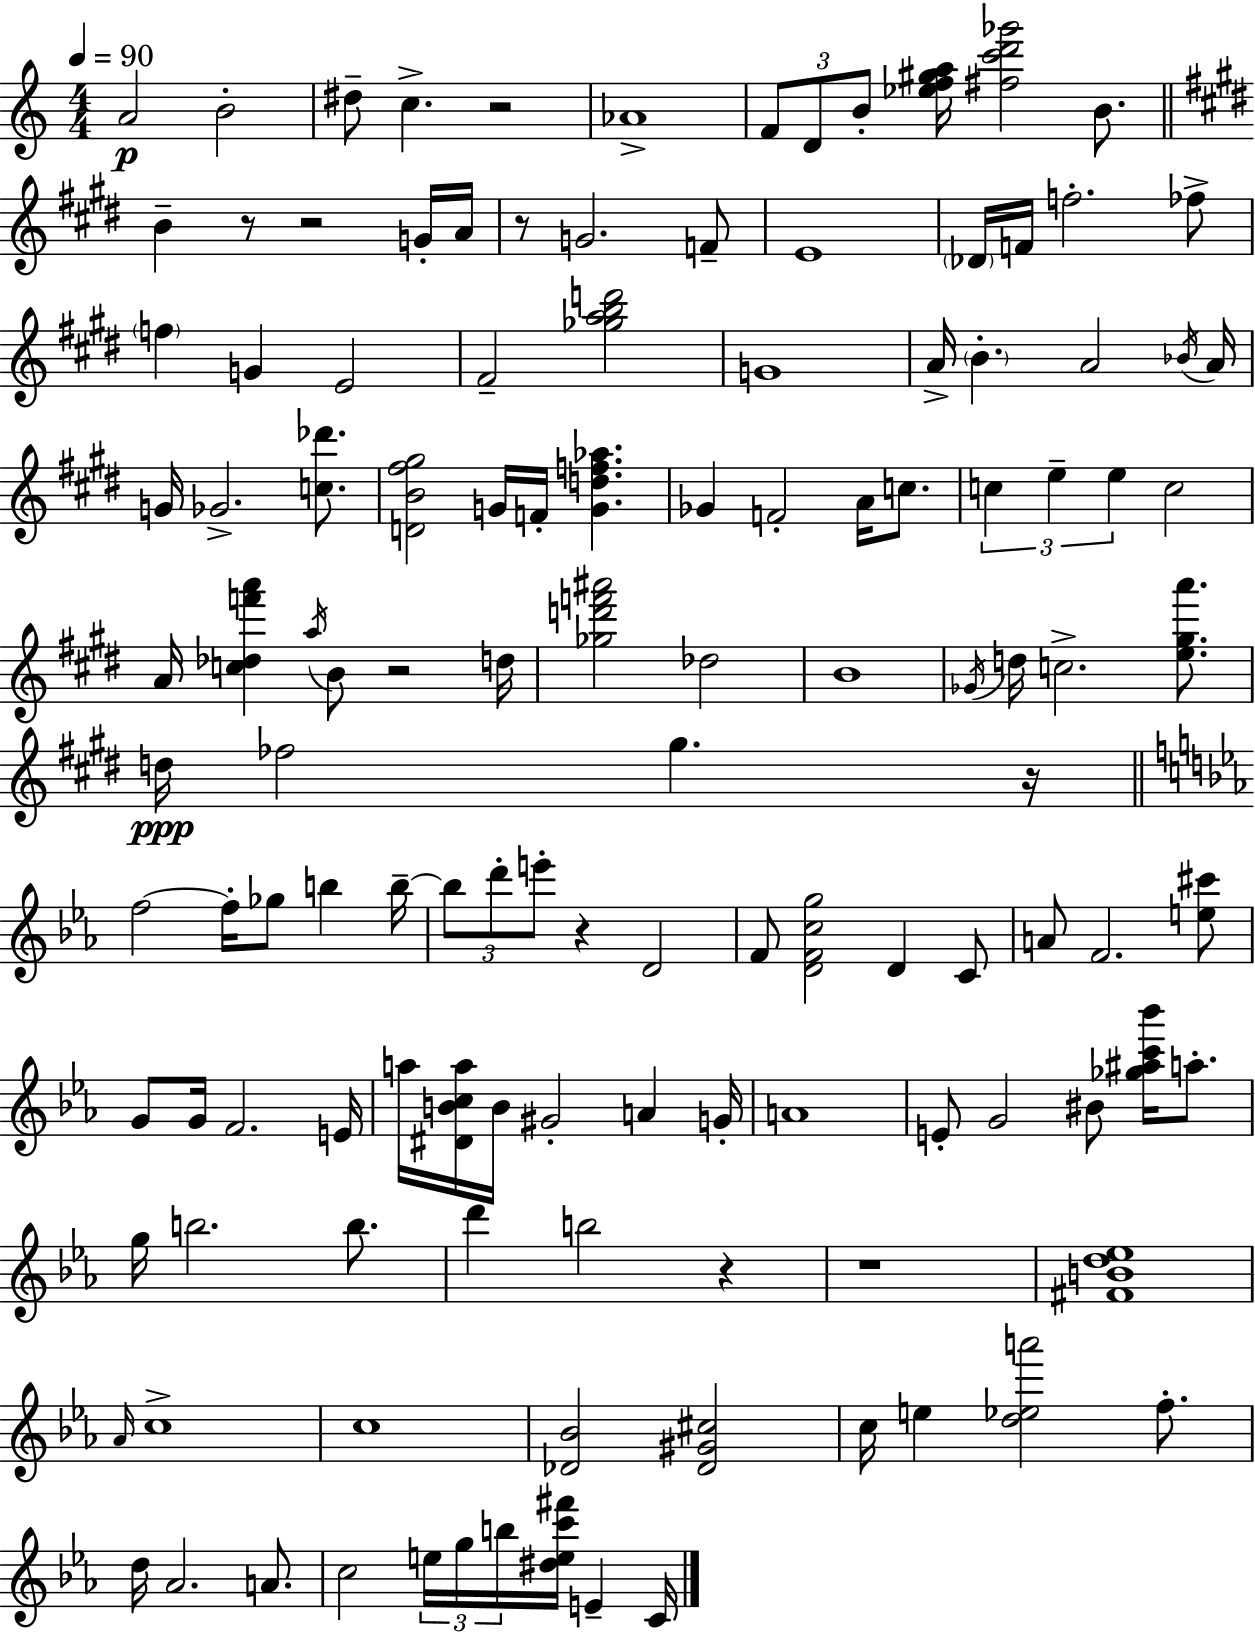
{
  \clef treble
  \numericTimeSignature
  \time 4/4
  \key a \minor
  \tempo 4 = 90
  a'2\p b'2-. | dis''8-- c''4.-> r2 | aes'1-> | \tuplet 3/2 { f'8 d'8 b'8-. } <ees'' f'' gis'' a''>16 <fis'' c''' d''' ges'''>2 b'8. | \break \bar "||" \break \key e \major b'4-- r8 r2 g'16-. a'16 | r8 g'2. f'8-- | e'1 | \parenthesize des'16 f'16 f''2.-. fes''8-> | \break \parenthesize f''4 g'4 e'2 | fis'2-- <ges'' a'' b'' d'''>2 | g'1 | a'16-> \parenthesize b'4.-. a'2 \acciaccatura { bes'16 } a'16 | \break g'16 ges'2.-> <c'' des'''>8. | <d' b' fis'' gis''>2 g'16 f'16-. <g' d'' f'' aes''>4. | ges'4 f'2-. a'16 c''8. | \tuplet 3/2 { c''4 e''4-- e''4 } c''2 | \break a'16 <c'' des'' f''' a'''>4 \acciaccatura { a''16 } b'8 r2 d''16 | <ges'' d''' f''' ais'''>2 des''2 | b'1 | \acciaccatura { ges'16 } d''16 c''2.-> <e'' gis'' a'''>8. | \break d''16\ppp fes''2 gis''4. r16 | \bar "||" \break \key ees \major f''2~ f''16-. ges''8 b''4 b''16--~ | \tuplet 3/2 { b''8 d'''8-. e'''8-. } r4 d'2 | f'8 <d' f' c'' g''>2 d'4 c'8 | a'8 f'2. <e'' cis'''>8 | \break g'8 g'16 f'2. e'16 | a''16 <dis' b' c'' a''>16 b'16 gis'2-. a'4 g'16-. | a'1 | e'8-. g'2 bis'8 <ges'' ais'' c''' bes'''>16 a''8.-. | \break g''16 b''2. b''8. | d'''4 b''2 r4 | r1 | <fis' b' d'' ees''>1 | \break \grace { aes'16 } c''1-> | c''1 | <des' bes'>2 <des' gis' cis''>2 | c''16 e''4 <d'' ees'' a'''>2 f''8.-. | \break d''16 aes'2. a'8. | c''2 \tuplet 3/2 { e''16 g''16 b''16 } <dis'' e'' c''' fis'''>16 e'4-- c'16 | \bar "|."
}